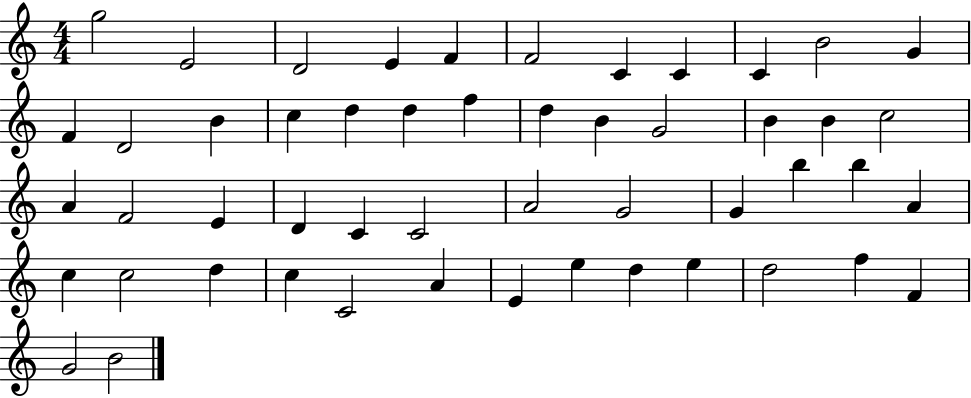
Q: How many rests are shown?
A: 0